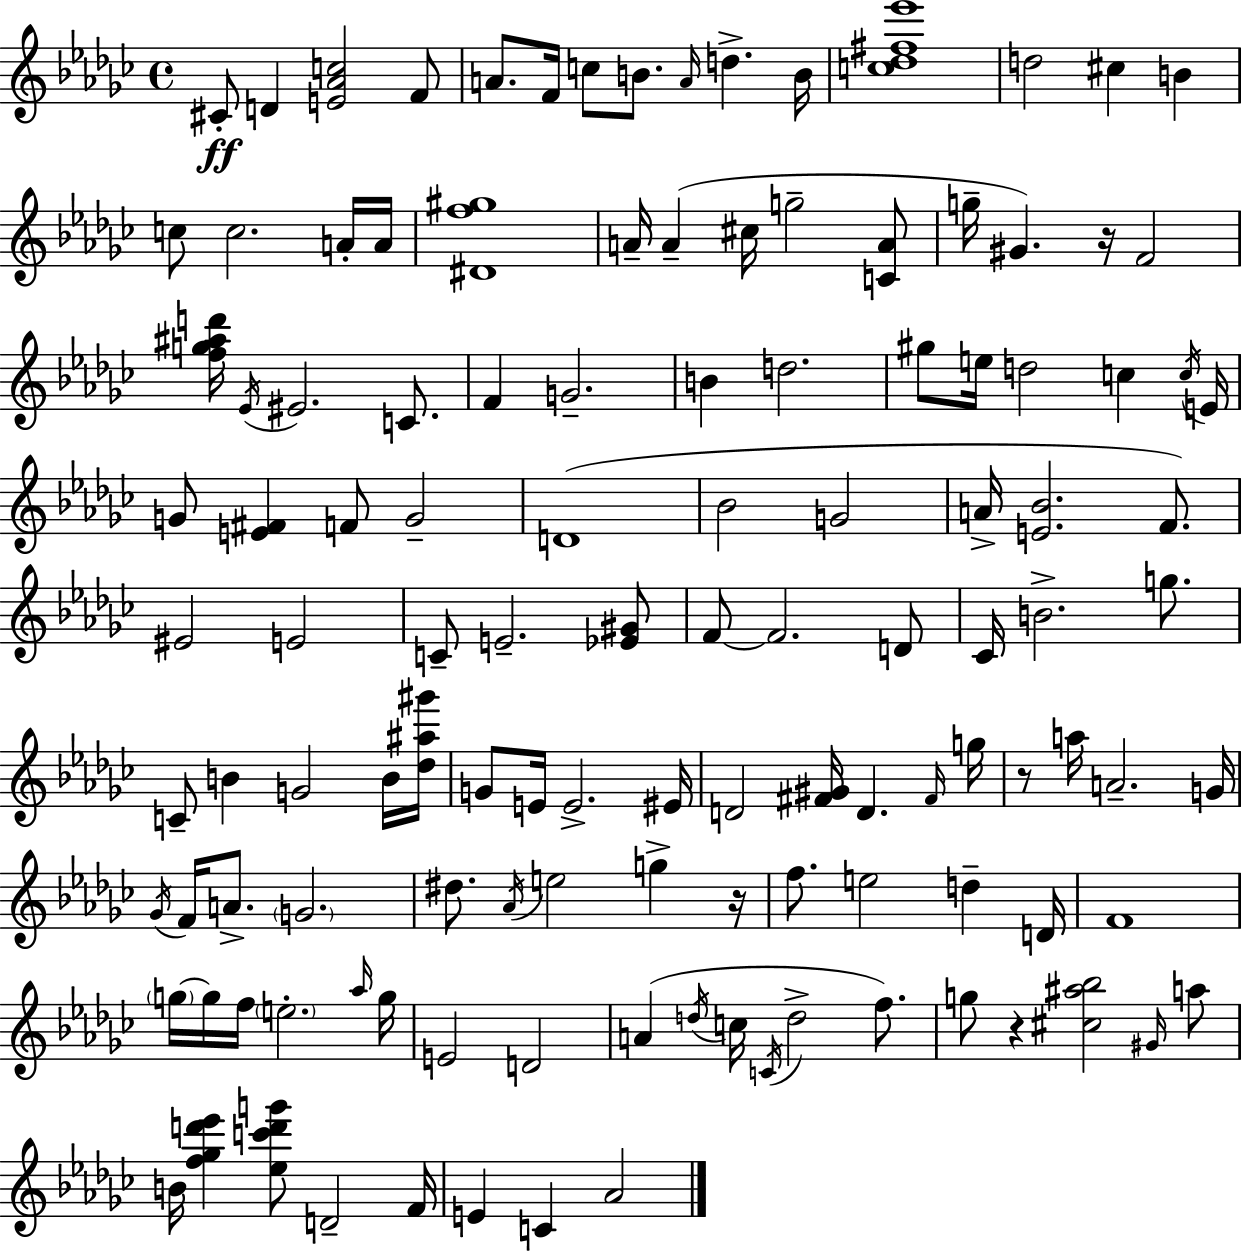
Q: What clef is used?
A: treble